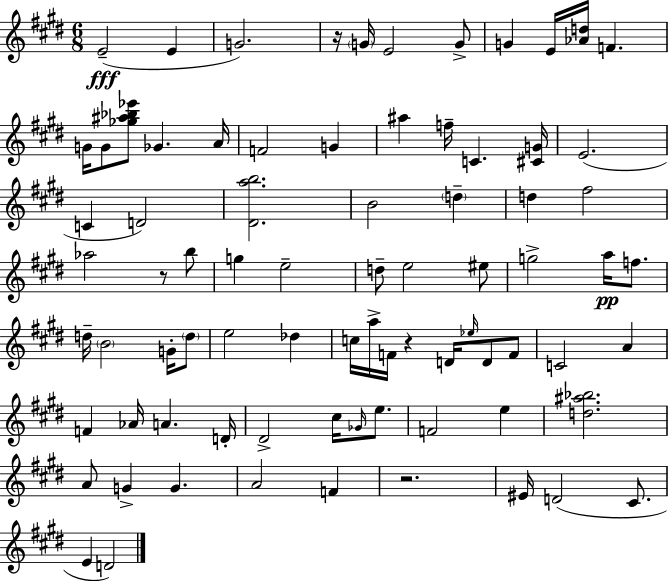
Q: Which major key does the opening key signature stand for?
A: E major